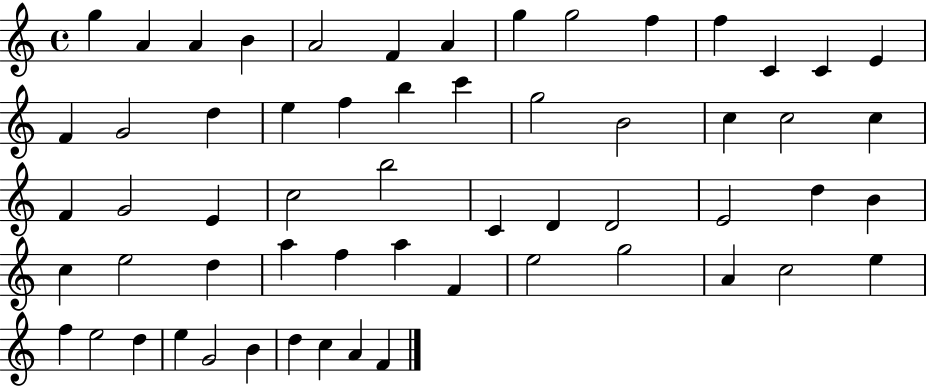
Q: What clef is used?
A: treble